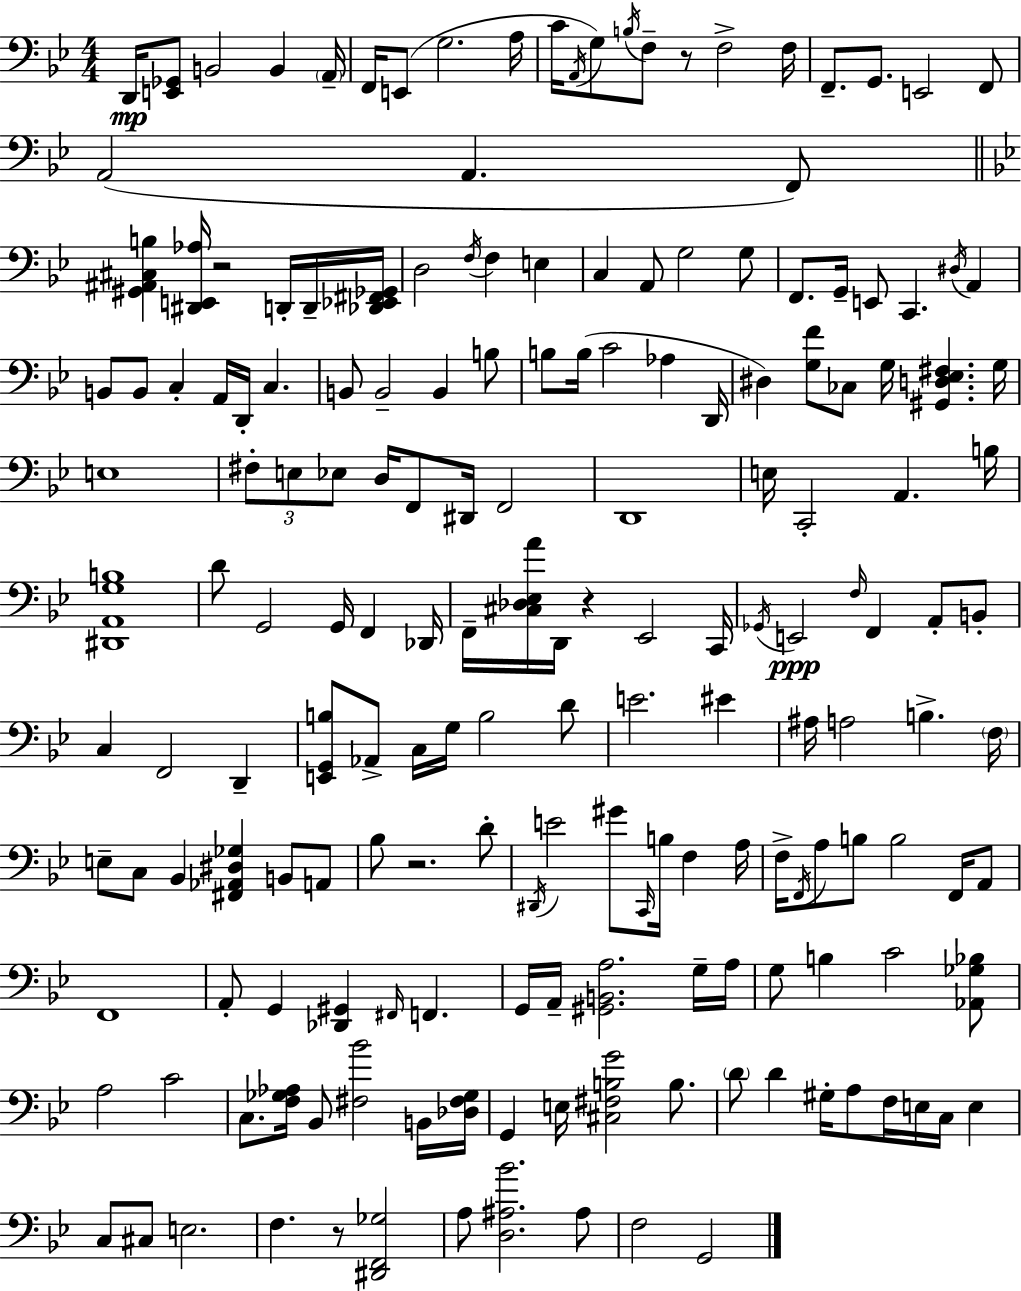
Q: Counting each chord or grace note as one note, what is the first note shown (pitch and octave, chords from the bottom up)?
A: D2